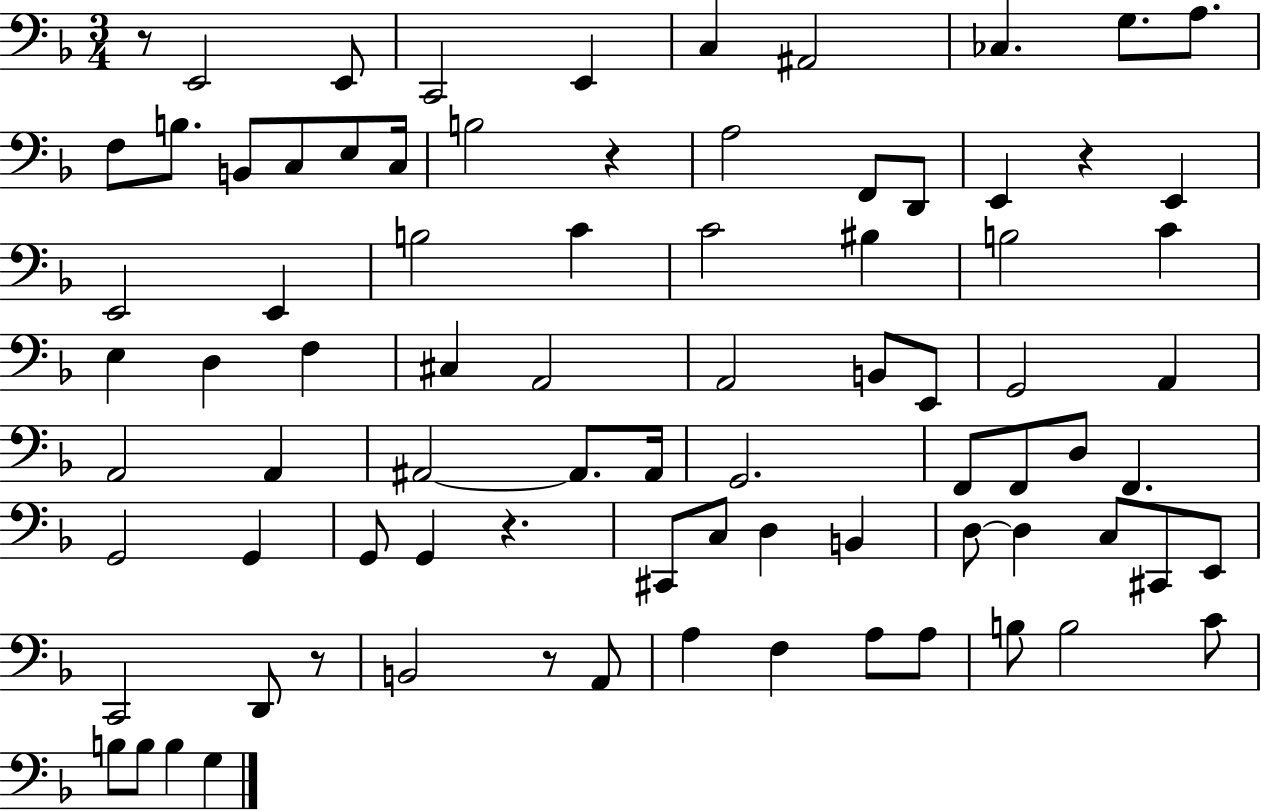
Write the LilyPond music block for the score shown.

{
  \clef bass
  \numericTimeSignature
  \time 3/4
  \key f \major
  r8 e,2 e,8 | c,2 e,4 | c4 ais,2 | ces4. g8. a8. | \break f8 b8. b,8 c8 e8 c16 | b2 r4 | a2 f,8 d,8 | e,4 r4 e,4 | \break e,2 e,4 | b2 c'4 | c'2 bis4 | b2 c'4 | \break e4 d4 f4 | cis4 a,2 | a,2 b,8 e,8 | g,2 a,4 | \break a,2 a,4 | ais,2~ ais,8. ais,16 | g,2. | f,8 f,8 d8 f,4. | \break g,2 g,4 | g,8 g,4 r4. | cis,8 c8 d4 b,4 | d8~ d4 c8 cis,8 e,8 | \break c,2 d,8 r8 | b,2 r8 a,8 | a4 f4 a8 a8 | b8 b2 c'8 | \break b8 b8 b4 g4 | \bar "|."
}